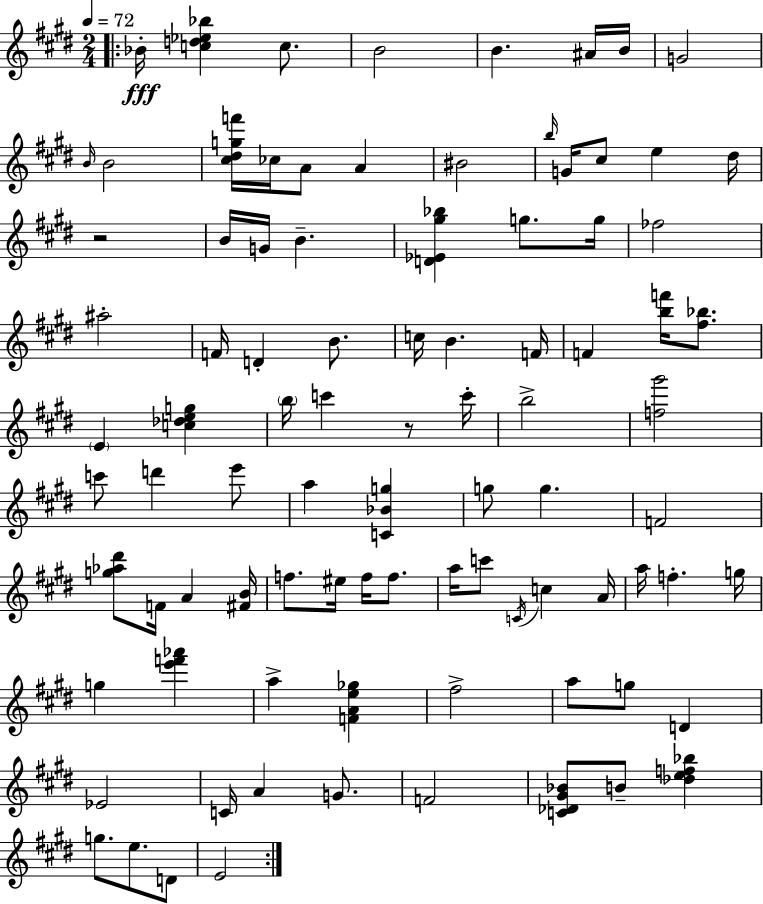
X:1
T:
M:2/4
L:1/8
Q:1/4=72
K:E
|: !fff!._B/2 [=c=d_e_b]2 =c3/2 | B4 | B3 ^A/2 B/2 | =G4 |
{B/2} B4 | [cd=g=f']/2 _c/2 A A2 | ^B4 | {b/2} =G/2 c e2 d/2 |
z4 | B/2 =G/2 !tenuto!B3 | [=D_Eg_b]2 =g3/2 =g/2 | _f4 |
.^a4 | =F/2 .=D2 B3/2 | =c/2 B3 =F/2 | =F2 [b=f']/2 [^f_b]3/2 |
E2 [=c_de=g]2 | b/2 =c'2 z .=c'/2 | !accent!b4 | [=fg']4 |
=c' =d'2 e' | a2 [=C_B=g]2 | =g =g3 | =F4 |
[=g_ad'] =F/2 =A2 [^FB]/2 | =f3/2 ^e/2 =f/2 =f3/2 | a/2 =c' {/=C/2} =c2 A/2 | a/2 .=f3 =g/2 |
=g2 [e'=f'_a']2 | !accent!a2 [=FAe_g]2 | !accent!f4 | a =g =D2 |
_E4 | =C/2 A2 =G3/2 | =F4 | [=C_DG_B] !tenuto!=B [_de=f_b]2 |
=g3/2 e3/2 =D | E4 :|